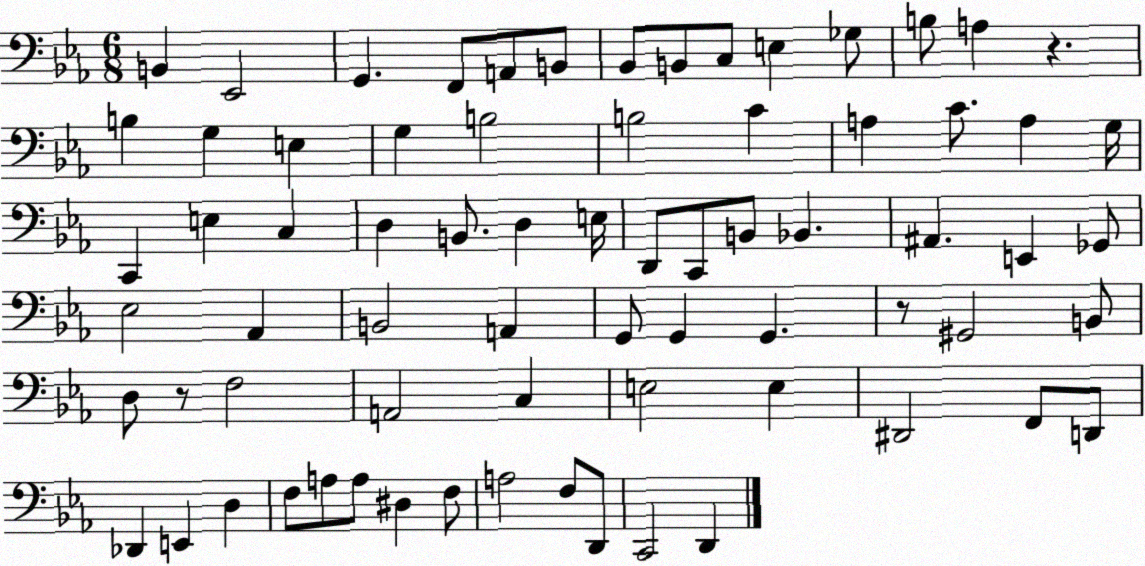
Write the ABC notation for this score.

X:1
T:
M:6/8
L:1/8
K:Eb clef=bass
=B,,2 E,,4 | G,,3 F,, =A,, =B,, | B,, =B,, C, =E,2 _G, | =B, =A,2 z3 |
=B,2 G,2 =E,2 | G,2 =B,4 | =B,4 C2 | =A,2 C3/2 =A,2 G,/2 |
C,,2 =E,2 C,2 | D,2 =B,,3/2 D,2 =E,/2 | D,, C,, =B,, _B,,3 | ^A,,3 =E,,2 _G,, |
E,4 A,,2 | =B,,4 =A,,2 | G,, G,,2 G,,3 | z ^G,,4 =B,, |
D, z F,4 | =A,,4 C,2 | =E,4 =E,2 | ^D,,4 F,, =D,, |
_D,,2 =E,,2 =D,2 | F, =A, =A, ^D,2 F, | =A,4 F, D,, | C,,4 D,,2 |]